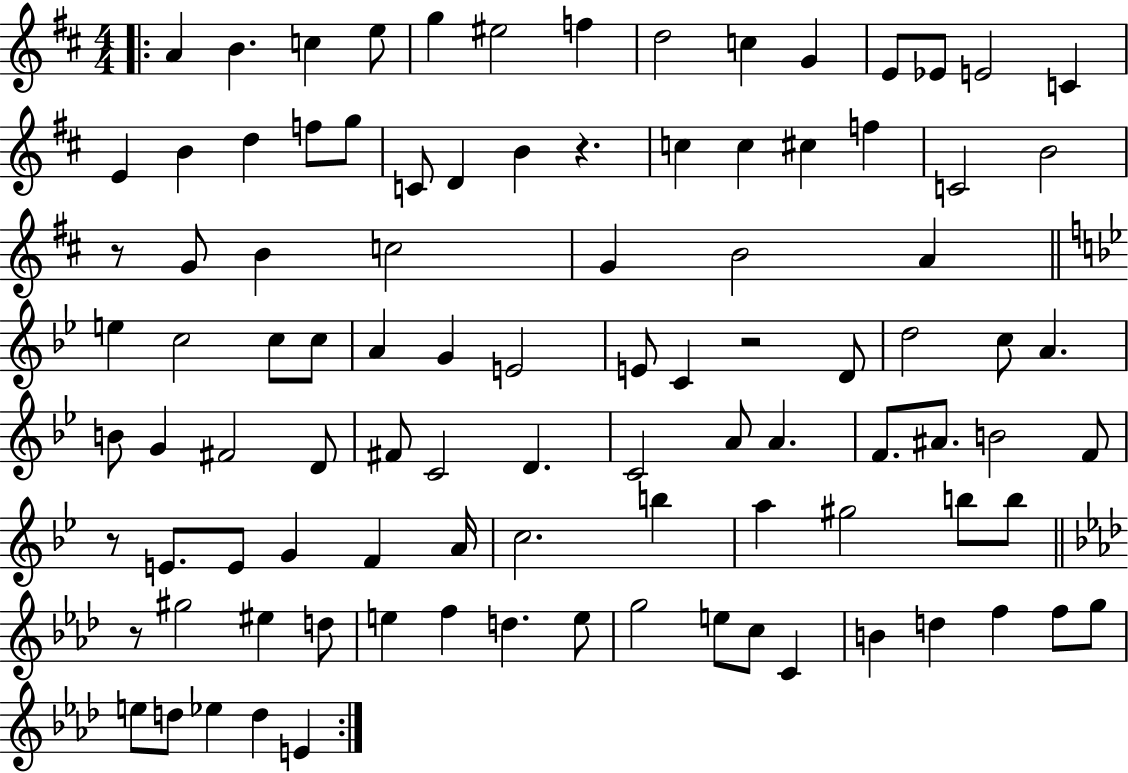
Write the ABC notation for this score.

X:1
T:
M:4/4
L:1/8
K:D
|: A2 B3 =c2 e | g2 ^e4 =f2 | d4 =c2 G2 | E _E =E4 =C2 |
E2 B2 d2 =f g | =C D2 B2 z3 | =c2 =c2 ^c2 =f2 | =C4 B4 |
z G B2 =c4 | G2 B4 A2 ||
K:Bb
=e2 c4 c c | A2 G2 =E4 | =E C2 z4 D | d4 c A3 |
=B G2 ^F4 D | ^F C4 D3 | C4 A A3 | F3/2 ^A3/2 =B4 F |
z =E3/2 =E G2 F2 A/2 | c6 =b2 | a2 ^g4 =b =b ||
K:Ab
z ^g4 ^e2 =d | =e2 f2 =d3 =e | g4 =e c C2 | =B2 =d2 f2 f g |
=e =d _e2 =d2 =E2 :|